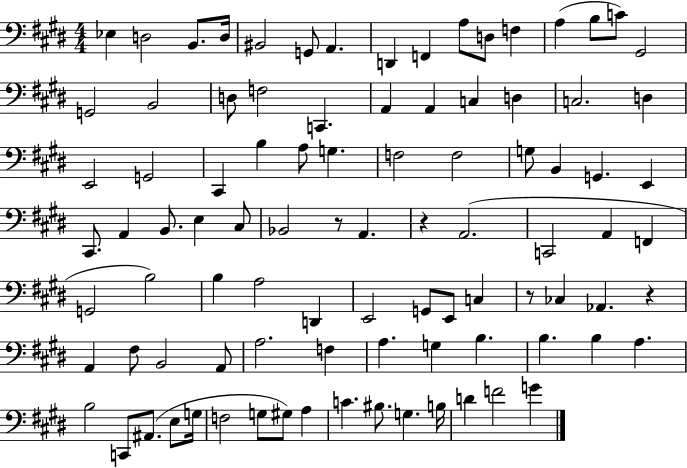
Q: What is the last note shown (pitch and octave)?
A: G4